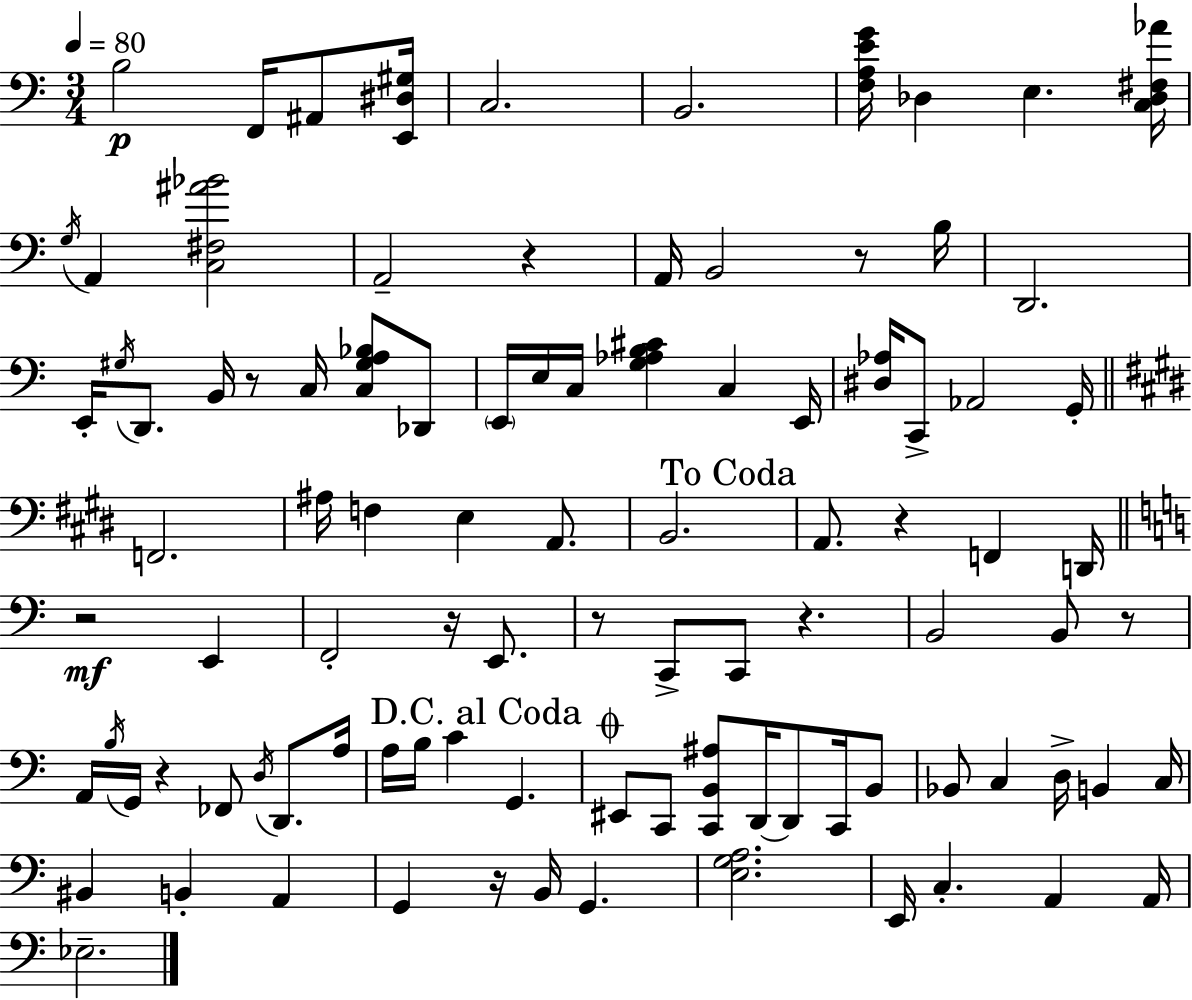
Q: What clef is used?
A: bass